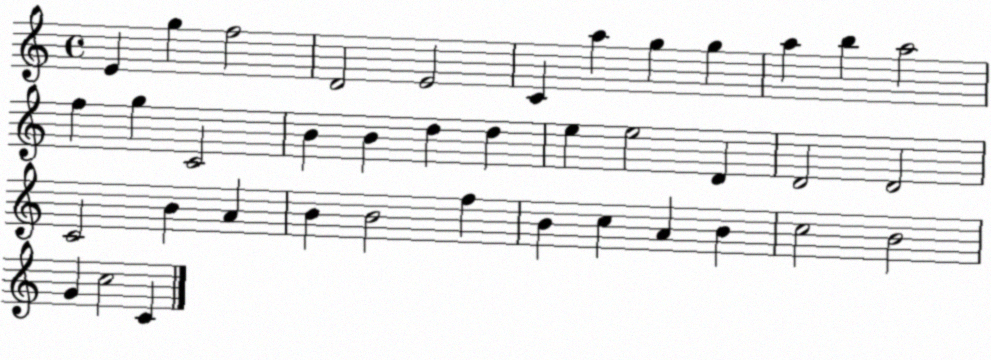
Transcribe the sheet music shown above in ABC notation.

X:1
T:
M:C
L:1/8
K:C
E2 g2 f4 | D4 E4 | C2 a2 g2 g2 | a2 b2 a4 |
f2 g2 C4 | B2 B2 d2 d2 | e2 e4 D2 | D4 D4 |
C4 B2 A2 | B2 B4 f2 | B2 c2 A2 B2 | c4 B4 |
G2 c4 C2 |]